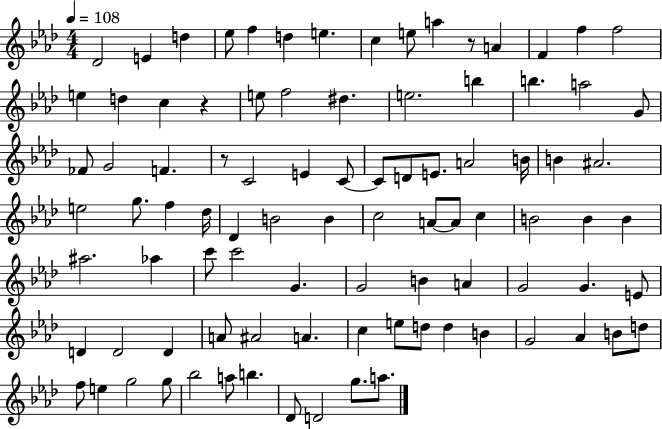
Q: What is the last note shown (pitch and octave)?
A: A5